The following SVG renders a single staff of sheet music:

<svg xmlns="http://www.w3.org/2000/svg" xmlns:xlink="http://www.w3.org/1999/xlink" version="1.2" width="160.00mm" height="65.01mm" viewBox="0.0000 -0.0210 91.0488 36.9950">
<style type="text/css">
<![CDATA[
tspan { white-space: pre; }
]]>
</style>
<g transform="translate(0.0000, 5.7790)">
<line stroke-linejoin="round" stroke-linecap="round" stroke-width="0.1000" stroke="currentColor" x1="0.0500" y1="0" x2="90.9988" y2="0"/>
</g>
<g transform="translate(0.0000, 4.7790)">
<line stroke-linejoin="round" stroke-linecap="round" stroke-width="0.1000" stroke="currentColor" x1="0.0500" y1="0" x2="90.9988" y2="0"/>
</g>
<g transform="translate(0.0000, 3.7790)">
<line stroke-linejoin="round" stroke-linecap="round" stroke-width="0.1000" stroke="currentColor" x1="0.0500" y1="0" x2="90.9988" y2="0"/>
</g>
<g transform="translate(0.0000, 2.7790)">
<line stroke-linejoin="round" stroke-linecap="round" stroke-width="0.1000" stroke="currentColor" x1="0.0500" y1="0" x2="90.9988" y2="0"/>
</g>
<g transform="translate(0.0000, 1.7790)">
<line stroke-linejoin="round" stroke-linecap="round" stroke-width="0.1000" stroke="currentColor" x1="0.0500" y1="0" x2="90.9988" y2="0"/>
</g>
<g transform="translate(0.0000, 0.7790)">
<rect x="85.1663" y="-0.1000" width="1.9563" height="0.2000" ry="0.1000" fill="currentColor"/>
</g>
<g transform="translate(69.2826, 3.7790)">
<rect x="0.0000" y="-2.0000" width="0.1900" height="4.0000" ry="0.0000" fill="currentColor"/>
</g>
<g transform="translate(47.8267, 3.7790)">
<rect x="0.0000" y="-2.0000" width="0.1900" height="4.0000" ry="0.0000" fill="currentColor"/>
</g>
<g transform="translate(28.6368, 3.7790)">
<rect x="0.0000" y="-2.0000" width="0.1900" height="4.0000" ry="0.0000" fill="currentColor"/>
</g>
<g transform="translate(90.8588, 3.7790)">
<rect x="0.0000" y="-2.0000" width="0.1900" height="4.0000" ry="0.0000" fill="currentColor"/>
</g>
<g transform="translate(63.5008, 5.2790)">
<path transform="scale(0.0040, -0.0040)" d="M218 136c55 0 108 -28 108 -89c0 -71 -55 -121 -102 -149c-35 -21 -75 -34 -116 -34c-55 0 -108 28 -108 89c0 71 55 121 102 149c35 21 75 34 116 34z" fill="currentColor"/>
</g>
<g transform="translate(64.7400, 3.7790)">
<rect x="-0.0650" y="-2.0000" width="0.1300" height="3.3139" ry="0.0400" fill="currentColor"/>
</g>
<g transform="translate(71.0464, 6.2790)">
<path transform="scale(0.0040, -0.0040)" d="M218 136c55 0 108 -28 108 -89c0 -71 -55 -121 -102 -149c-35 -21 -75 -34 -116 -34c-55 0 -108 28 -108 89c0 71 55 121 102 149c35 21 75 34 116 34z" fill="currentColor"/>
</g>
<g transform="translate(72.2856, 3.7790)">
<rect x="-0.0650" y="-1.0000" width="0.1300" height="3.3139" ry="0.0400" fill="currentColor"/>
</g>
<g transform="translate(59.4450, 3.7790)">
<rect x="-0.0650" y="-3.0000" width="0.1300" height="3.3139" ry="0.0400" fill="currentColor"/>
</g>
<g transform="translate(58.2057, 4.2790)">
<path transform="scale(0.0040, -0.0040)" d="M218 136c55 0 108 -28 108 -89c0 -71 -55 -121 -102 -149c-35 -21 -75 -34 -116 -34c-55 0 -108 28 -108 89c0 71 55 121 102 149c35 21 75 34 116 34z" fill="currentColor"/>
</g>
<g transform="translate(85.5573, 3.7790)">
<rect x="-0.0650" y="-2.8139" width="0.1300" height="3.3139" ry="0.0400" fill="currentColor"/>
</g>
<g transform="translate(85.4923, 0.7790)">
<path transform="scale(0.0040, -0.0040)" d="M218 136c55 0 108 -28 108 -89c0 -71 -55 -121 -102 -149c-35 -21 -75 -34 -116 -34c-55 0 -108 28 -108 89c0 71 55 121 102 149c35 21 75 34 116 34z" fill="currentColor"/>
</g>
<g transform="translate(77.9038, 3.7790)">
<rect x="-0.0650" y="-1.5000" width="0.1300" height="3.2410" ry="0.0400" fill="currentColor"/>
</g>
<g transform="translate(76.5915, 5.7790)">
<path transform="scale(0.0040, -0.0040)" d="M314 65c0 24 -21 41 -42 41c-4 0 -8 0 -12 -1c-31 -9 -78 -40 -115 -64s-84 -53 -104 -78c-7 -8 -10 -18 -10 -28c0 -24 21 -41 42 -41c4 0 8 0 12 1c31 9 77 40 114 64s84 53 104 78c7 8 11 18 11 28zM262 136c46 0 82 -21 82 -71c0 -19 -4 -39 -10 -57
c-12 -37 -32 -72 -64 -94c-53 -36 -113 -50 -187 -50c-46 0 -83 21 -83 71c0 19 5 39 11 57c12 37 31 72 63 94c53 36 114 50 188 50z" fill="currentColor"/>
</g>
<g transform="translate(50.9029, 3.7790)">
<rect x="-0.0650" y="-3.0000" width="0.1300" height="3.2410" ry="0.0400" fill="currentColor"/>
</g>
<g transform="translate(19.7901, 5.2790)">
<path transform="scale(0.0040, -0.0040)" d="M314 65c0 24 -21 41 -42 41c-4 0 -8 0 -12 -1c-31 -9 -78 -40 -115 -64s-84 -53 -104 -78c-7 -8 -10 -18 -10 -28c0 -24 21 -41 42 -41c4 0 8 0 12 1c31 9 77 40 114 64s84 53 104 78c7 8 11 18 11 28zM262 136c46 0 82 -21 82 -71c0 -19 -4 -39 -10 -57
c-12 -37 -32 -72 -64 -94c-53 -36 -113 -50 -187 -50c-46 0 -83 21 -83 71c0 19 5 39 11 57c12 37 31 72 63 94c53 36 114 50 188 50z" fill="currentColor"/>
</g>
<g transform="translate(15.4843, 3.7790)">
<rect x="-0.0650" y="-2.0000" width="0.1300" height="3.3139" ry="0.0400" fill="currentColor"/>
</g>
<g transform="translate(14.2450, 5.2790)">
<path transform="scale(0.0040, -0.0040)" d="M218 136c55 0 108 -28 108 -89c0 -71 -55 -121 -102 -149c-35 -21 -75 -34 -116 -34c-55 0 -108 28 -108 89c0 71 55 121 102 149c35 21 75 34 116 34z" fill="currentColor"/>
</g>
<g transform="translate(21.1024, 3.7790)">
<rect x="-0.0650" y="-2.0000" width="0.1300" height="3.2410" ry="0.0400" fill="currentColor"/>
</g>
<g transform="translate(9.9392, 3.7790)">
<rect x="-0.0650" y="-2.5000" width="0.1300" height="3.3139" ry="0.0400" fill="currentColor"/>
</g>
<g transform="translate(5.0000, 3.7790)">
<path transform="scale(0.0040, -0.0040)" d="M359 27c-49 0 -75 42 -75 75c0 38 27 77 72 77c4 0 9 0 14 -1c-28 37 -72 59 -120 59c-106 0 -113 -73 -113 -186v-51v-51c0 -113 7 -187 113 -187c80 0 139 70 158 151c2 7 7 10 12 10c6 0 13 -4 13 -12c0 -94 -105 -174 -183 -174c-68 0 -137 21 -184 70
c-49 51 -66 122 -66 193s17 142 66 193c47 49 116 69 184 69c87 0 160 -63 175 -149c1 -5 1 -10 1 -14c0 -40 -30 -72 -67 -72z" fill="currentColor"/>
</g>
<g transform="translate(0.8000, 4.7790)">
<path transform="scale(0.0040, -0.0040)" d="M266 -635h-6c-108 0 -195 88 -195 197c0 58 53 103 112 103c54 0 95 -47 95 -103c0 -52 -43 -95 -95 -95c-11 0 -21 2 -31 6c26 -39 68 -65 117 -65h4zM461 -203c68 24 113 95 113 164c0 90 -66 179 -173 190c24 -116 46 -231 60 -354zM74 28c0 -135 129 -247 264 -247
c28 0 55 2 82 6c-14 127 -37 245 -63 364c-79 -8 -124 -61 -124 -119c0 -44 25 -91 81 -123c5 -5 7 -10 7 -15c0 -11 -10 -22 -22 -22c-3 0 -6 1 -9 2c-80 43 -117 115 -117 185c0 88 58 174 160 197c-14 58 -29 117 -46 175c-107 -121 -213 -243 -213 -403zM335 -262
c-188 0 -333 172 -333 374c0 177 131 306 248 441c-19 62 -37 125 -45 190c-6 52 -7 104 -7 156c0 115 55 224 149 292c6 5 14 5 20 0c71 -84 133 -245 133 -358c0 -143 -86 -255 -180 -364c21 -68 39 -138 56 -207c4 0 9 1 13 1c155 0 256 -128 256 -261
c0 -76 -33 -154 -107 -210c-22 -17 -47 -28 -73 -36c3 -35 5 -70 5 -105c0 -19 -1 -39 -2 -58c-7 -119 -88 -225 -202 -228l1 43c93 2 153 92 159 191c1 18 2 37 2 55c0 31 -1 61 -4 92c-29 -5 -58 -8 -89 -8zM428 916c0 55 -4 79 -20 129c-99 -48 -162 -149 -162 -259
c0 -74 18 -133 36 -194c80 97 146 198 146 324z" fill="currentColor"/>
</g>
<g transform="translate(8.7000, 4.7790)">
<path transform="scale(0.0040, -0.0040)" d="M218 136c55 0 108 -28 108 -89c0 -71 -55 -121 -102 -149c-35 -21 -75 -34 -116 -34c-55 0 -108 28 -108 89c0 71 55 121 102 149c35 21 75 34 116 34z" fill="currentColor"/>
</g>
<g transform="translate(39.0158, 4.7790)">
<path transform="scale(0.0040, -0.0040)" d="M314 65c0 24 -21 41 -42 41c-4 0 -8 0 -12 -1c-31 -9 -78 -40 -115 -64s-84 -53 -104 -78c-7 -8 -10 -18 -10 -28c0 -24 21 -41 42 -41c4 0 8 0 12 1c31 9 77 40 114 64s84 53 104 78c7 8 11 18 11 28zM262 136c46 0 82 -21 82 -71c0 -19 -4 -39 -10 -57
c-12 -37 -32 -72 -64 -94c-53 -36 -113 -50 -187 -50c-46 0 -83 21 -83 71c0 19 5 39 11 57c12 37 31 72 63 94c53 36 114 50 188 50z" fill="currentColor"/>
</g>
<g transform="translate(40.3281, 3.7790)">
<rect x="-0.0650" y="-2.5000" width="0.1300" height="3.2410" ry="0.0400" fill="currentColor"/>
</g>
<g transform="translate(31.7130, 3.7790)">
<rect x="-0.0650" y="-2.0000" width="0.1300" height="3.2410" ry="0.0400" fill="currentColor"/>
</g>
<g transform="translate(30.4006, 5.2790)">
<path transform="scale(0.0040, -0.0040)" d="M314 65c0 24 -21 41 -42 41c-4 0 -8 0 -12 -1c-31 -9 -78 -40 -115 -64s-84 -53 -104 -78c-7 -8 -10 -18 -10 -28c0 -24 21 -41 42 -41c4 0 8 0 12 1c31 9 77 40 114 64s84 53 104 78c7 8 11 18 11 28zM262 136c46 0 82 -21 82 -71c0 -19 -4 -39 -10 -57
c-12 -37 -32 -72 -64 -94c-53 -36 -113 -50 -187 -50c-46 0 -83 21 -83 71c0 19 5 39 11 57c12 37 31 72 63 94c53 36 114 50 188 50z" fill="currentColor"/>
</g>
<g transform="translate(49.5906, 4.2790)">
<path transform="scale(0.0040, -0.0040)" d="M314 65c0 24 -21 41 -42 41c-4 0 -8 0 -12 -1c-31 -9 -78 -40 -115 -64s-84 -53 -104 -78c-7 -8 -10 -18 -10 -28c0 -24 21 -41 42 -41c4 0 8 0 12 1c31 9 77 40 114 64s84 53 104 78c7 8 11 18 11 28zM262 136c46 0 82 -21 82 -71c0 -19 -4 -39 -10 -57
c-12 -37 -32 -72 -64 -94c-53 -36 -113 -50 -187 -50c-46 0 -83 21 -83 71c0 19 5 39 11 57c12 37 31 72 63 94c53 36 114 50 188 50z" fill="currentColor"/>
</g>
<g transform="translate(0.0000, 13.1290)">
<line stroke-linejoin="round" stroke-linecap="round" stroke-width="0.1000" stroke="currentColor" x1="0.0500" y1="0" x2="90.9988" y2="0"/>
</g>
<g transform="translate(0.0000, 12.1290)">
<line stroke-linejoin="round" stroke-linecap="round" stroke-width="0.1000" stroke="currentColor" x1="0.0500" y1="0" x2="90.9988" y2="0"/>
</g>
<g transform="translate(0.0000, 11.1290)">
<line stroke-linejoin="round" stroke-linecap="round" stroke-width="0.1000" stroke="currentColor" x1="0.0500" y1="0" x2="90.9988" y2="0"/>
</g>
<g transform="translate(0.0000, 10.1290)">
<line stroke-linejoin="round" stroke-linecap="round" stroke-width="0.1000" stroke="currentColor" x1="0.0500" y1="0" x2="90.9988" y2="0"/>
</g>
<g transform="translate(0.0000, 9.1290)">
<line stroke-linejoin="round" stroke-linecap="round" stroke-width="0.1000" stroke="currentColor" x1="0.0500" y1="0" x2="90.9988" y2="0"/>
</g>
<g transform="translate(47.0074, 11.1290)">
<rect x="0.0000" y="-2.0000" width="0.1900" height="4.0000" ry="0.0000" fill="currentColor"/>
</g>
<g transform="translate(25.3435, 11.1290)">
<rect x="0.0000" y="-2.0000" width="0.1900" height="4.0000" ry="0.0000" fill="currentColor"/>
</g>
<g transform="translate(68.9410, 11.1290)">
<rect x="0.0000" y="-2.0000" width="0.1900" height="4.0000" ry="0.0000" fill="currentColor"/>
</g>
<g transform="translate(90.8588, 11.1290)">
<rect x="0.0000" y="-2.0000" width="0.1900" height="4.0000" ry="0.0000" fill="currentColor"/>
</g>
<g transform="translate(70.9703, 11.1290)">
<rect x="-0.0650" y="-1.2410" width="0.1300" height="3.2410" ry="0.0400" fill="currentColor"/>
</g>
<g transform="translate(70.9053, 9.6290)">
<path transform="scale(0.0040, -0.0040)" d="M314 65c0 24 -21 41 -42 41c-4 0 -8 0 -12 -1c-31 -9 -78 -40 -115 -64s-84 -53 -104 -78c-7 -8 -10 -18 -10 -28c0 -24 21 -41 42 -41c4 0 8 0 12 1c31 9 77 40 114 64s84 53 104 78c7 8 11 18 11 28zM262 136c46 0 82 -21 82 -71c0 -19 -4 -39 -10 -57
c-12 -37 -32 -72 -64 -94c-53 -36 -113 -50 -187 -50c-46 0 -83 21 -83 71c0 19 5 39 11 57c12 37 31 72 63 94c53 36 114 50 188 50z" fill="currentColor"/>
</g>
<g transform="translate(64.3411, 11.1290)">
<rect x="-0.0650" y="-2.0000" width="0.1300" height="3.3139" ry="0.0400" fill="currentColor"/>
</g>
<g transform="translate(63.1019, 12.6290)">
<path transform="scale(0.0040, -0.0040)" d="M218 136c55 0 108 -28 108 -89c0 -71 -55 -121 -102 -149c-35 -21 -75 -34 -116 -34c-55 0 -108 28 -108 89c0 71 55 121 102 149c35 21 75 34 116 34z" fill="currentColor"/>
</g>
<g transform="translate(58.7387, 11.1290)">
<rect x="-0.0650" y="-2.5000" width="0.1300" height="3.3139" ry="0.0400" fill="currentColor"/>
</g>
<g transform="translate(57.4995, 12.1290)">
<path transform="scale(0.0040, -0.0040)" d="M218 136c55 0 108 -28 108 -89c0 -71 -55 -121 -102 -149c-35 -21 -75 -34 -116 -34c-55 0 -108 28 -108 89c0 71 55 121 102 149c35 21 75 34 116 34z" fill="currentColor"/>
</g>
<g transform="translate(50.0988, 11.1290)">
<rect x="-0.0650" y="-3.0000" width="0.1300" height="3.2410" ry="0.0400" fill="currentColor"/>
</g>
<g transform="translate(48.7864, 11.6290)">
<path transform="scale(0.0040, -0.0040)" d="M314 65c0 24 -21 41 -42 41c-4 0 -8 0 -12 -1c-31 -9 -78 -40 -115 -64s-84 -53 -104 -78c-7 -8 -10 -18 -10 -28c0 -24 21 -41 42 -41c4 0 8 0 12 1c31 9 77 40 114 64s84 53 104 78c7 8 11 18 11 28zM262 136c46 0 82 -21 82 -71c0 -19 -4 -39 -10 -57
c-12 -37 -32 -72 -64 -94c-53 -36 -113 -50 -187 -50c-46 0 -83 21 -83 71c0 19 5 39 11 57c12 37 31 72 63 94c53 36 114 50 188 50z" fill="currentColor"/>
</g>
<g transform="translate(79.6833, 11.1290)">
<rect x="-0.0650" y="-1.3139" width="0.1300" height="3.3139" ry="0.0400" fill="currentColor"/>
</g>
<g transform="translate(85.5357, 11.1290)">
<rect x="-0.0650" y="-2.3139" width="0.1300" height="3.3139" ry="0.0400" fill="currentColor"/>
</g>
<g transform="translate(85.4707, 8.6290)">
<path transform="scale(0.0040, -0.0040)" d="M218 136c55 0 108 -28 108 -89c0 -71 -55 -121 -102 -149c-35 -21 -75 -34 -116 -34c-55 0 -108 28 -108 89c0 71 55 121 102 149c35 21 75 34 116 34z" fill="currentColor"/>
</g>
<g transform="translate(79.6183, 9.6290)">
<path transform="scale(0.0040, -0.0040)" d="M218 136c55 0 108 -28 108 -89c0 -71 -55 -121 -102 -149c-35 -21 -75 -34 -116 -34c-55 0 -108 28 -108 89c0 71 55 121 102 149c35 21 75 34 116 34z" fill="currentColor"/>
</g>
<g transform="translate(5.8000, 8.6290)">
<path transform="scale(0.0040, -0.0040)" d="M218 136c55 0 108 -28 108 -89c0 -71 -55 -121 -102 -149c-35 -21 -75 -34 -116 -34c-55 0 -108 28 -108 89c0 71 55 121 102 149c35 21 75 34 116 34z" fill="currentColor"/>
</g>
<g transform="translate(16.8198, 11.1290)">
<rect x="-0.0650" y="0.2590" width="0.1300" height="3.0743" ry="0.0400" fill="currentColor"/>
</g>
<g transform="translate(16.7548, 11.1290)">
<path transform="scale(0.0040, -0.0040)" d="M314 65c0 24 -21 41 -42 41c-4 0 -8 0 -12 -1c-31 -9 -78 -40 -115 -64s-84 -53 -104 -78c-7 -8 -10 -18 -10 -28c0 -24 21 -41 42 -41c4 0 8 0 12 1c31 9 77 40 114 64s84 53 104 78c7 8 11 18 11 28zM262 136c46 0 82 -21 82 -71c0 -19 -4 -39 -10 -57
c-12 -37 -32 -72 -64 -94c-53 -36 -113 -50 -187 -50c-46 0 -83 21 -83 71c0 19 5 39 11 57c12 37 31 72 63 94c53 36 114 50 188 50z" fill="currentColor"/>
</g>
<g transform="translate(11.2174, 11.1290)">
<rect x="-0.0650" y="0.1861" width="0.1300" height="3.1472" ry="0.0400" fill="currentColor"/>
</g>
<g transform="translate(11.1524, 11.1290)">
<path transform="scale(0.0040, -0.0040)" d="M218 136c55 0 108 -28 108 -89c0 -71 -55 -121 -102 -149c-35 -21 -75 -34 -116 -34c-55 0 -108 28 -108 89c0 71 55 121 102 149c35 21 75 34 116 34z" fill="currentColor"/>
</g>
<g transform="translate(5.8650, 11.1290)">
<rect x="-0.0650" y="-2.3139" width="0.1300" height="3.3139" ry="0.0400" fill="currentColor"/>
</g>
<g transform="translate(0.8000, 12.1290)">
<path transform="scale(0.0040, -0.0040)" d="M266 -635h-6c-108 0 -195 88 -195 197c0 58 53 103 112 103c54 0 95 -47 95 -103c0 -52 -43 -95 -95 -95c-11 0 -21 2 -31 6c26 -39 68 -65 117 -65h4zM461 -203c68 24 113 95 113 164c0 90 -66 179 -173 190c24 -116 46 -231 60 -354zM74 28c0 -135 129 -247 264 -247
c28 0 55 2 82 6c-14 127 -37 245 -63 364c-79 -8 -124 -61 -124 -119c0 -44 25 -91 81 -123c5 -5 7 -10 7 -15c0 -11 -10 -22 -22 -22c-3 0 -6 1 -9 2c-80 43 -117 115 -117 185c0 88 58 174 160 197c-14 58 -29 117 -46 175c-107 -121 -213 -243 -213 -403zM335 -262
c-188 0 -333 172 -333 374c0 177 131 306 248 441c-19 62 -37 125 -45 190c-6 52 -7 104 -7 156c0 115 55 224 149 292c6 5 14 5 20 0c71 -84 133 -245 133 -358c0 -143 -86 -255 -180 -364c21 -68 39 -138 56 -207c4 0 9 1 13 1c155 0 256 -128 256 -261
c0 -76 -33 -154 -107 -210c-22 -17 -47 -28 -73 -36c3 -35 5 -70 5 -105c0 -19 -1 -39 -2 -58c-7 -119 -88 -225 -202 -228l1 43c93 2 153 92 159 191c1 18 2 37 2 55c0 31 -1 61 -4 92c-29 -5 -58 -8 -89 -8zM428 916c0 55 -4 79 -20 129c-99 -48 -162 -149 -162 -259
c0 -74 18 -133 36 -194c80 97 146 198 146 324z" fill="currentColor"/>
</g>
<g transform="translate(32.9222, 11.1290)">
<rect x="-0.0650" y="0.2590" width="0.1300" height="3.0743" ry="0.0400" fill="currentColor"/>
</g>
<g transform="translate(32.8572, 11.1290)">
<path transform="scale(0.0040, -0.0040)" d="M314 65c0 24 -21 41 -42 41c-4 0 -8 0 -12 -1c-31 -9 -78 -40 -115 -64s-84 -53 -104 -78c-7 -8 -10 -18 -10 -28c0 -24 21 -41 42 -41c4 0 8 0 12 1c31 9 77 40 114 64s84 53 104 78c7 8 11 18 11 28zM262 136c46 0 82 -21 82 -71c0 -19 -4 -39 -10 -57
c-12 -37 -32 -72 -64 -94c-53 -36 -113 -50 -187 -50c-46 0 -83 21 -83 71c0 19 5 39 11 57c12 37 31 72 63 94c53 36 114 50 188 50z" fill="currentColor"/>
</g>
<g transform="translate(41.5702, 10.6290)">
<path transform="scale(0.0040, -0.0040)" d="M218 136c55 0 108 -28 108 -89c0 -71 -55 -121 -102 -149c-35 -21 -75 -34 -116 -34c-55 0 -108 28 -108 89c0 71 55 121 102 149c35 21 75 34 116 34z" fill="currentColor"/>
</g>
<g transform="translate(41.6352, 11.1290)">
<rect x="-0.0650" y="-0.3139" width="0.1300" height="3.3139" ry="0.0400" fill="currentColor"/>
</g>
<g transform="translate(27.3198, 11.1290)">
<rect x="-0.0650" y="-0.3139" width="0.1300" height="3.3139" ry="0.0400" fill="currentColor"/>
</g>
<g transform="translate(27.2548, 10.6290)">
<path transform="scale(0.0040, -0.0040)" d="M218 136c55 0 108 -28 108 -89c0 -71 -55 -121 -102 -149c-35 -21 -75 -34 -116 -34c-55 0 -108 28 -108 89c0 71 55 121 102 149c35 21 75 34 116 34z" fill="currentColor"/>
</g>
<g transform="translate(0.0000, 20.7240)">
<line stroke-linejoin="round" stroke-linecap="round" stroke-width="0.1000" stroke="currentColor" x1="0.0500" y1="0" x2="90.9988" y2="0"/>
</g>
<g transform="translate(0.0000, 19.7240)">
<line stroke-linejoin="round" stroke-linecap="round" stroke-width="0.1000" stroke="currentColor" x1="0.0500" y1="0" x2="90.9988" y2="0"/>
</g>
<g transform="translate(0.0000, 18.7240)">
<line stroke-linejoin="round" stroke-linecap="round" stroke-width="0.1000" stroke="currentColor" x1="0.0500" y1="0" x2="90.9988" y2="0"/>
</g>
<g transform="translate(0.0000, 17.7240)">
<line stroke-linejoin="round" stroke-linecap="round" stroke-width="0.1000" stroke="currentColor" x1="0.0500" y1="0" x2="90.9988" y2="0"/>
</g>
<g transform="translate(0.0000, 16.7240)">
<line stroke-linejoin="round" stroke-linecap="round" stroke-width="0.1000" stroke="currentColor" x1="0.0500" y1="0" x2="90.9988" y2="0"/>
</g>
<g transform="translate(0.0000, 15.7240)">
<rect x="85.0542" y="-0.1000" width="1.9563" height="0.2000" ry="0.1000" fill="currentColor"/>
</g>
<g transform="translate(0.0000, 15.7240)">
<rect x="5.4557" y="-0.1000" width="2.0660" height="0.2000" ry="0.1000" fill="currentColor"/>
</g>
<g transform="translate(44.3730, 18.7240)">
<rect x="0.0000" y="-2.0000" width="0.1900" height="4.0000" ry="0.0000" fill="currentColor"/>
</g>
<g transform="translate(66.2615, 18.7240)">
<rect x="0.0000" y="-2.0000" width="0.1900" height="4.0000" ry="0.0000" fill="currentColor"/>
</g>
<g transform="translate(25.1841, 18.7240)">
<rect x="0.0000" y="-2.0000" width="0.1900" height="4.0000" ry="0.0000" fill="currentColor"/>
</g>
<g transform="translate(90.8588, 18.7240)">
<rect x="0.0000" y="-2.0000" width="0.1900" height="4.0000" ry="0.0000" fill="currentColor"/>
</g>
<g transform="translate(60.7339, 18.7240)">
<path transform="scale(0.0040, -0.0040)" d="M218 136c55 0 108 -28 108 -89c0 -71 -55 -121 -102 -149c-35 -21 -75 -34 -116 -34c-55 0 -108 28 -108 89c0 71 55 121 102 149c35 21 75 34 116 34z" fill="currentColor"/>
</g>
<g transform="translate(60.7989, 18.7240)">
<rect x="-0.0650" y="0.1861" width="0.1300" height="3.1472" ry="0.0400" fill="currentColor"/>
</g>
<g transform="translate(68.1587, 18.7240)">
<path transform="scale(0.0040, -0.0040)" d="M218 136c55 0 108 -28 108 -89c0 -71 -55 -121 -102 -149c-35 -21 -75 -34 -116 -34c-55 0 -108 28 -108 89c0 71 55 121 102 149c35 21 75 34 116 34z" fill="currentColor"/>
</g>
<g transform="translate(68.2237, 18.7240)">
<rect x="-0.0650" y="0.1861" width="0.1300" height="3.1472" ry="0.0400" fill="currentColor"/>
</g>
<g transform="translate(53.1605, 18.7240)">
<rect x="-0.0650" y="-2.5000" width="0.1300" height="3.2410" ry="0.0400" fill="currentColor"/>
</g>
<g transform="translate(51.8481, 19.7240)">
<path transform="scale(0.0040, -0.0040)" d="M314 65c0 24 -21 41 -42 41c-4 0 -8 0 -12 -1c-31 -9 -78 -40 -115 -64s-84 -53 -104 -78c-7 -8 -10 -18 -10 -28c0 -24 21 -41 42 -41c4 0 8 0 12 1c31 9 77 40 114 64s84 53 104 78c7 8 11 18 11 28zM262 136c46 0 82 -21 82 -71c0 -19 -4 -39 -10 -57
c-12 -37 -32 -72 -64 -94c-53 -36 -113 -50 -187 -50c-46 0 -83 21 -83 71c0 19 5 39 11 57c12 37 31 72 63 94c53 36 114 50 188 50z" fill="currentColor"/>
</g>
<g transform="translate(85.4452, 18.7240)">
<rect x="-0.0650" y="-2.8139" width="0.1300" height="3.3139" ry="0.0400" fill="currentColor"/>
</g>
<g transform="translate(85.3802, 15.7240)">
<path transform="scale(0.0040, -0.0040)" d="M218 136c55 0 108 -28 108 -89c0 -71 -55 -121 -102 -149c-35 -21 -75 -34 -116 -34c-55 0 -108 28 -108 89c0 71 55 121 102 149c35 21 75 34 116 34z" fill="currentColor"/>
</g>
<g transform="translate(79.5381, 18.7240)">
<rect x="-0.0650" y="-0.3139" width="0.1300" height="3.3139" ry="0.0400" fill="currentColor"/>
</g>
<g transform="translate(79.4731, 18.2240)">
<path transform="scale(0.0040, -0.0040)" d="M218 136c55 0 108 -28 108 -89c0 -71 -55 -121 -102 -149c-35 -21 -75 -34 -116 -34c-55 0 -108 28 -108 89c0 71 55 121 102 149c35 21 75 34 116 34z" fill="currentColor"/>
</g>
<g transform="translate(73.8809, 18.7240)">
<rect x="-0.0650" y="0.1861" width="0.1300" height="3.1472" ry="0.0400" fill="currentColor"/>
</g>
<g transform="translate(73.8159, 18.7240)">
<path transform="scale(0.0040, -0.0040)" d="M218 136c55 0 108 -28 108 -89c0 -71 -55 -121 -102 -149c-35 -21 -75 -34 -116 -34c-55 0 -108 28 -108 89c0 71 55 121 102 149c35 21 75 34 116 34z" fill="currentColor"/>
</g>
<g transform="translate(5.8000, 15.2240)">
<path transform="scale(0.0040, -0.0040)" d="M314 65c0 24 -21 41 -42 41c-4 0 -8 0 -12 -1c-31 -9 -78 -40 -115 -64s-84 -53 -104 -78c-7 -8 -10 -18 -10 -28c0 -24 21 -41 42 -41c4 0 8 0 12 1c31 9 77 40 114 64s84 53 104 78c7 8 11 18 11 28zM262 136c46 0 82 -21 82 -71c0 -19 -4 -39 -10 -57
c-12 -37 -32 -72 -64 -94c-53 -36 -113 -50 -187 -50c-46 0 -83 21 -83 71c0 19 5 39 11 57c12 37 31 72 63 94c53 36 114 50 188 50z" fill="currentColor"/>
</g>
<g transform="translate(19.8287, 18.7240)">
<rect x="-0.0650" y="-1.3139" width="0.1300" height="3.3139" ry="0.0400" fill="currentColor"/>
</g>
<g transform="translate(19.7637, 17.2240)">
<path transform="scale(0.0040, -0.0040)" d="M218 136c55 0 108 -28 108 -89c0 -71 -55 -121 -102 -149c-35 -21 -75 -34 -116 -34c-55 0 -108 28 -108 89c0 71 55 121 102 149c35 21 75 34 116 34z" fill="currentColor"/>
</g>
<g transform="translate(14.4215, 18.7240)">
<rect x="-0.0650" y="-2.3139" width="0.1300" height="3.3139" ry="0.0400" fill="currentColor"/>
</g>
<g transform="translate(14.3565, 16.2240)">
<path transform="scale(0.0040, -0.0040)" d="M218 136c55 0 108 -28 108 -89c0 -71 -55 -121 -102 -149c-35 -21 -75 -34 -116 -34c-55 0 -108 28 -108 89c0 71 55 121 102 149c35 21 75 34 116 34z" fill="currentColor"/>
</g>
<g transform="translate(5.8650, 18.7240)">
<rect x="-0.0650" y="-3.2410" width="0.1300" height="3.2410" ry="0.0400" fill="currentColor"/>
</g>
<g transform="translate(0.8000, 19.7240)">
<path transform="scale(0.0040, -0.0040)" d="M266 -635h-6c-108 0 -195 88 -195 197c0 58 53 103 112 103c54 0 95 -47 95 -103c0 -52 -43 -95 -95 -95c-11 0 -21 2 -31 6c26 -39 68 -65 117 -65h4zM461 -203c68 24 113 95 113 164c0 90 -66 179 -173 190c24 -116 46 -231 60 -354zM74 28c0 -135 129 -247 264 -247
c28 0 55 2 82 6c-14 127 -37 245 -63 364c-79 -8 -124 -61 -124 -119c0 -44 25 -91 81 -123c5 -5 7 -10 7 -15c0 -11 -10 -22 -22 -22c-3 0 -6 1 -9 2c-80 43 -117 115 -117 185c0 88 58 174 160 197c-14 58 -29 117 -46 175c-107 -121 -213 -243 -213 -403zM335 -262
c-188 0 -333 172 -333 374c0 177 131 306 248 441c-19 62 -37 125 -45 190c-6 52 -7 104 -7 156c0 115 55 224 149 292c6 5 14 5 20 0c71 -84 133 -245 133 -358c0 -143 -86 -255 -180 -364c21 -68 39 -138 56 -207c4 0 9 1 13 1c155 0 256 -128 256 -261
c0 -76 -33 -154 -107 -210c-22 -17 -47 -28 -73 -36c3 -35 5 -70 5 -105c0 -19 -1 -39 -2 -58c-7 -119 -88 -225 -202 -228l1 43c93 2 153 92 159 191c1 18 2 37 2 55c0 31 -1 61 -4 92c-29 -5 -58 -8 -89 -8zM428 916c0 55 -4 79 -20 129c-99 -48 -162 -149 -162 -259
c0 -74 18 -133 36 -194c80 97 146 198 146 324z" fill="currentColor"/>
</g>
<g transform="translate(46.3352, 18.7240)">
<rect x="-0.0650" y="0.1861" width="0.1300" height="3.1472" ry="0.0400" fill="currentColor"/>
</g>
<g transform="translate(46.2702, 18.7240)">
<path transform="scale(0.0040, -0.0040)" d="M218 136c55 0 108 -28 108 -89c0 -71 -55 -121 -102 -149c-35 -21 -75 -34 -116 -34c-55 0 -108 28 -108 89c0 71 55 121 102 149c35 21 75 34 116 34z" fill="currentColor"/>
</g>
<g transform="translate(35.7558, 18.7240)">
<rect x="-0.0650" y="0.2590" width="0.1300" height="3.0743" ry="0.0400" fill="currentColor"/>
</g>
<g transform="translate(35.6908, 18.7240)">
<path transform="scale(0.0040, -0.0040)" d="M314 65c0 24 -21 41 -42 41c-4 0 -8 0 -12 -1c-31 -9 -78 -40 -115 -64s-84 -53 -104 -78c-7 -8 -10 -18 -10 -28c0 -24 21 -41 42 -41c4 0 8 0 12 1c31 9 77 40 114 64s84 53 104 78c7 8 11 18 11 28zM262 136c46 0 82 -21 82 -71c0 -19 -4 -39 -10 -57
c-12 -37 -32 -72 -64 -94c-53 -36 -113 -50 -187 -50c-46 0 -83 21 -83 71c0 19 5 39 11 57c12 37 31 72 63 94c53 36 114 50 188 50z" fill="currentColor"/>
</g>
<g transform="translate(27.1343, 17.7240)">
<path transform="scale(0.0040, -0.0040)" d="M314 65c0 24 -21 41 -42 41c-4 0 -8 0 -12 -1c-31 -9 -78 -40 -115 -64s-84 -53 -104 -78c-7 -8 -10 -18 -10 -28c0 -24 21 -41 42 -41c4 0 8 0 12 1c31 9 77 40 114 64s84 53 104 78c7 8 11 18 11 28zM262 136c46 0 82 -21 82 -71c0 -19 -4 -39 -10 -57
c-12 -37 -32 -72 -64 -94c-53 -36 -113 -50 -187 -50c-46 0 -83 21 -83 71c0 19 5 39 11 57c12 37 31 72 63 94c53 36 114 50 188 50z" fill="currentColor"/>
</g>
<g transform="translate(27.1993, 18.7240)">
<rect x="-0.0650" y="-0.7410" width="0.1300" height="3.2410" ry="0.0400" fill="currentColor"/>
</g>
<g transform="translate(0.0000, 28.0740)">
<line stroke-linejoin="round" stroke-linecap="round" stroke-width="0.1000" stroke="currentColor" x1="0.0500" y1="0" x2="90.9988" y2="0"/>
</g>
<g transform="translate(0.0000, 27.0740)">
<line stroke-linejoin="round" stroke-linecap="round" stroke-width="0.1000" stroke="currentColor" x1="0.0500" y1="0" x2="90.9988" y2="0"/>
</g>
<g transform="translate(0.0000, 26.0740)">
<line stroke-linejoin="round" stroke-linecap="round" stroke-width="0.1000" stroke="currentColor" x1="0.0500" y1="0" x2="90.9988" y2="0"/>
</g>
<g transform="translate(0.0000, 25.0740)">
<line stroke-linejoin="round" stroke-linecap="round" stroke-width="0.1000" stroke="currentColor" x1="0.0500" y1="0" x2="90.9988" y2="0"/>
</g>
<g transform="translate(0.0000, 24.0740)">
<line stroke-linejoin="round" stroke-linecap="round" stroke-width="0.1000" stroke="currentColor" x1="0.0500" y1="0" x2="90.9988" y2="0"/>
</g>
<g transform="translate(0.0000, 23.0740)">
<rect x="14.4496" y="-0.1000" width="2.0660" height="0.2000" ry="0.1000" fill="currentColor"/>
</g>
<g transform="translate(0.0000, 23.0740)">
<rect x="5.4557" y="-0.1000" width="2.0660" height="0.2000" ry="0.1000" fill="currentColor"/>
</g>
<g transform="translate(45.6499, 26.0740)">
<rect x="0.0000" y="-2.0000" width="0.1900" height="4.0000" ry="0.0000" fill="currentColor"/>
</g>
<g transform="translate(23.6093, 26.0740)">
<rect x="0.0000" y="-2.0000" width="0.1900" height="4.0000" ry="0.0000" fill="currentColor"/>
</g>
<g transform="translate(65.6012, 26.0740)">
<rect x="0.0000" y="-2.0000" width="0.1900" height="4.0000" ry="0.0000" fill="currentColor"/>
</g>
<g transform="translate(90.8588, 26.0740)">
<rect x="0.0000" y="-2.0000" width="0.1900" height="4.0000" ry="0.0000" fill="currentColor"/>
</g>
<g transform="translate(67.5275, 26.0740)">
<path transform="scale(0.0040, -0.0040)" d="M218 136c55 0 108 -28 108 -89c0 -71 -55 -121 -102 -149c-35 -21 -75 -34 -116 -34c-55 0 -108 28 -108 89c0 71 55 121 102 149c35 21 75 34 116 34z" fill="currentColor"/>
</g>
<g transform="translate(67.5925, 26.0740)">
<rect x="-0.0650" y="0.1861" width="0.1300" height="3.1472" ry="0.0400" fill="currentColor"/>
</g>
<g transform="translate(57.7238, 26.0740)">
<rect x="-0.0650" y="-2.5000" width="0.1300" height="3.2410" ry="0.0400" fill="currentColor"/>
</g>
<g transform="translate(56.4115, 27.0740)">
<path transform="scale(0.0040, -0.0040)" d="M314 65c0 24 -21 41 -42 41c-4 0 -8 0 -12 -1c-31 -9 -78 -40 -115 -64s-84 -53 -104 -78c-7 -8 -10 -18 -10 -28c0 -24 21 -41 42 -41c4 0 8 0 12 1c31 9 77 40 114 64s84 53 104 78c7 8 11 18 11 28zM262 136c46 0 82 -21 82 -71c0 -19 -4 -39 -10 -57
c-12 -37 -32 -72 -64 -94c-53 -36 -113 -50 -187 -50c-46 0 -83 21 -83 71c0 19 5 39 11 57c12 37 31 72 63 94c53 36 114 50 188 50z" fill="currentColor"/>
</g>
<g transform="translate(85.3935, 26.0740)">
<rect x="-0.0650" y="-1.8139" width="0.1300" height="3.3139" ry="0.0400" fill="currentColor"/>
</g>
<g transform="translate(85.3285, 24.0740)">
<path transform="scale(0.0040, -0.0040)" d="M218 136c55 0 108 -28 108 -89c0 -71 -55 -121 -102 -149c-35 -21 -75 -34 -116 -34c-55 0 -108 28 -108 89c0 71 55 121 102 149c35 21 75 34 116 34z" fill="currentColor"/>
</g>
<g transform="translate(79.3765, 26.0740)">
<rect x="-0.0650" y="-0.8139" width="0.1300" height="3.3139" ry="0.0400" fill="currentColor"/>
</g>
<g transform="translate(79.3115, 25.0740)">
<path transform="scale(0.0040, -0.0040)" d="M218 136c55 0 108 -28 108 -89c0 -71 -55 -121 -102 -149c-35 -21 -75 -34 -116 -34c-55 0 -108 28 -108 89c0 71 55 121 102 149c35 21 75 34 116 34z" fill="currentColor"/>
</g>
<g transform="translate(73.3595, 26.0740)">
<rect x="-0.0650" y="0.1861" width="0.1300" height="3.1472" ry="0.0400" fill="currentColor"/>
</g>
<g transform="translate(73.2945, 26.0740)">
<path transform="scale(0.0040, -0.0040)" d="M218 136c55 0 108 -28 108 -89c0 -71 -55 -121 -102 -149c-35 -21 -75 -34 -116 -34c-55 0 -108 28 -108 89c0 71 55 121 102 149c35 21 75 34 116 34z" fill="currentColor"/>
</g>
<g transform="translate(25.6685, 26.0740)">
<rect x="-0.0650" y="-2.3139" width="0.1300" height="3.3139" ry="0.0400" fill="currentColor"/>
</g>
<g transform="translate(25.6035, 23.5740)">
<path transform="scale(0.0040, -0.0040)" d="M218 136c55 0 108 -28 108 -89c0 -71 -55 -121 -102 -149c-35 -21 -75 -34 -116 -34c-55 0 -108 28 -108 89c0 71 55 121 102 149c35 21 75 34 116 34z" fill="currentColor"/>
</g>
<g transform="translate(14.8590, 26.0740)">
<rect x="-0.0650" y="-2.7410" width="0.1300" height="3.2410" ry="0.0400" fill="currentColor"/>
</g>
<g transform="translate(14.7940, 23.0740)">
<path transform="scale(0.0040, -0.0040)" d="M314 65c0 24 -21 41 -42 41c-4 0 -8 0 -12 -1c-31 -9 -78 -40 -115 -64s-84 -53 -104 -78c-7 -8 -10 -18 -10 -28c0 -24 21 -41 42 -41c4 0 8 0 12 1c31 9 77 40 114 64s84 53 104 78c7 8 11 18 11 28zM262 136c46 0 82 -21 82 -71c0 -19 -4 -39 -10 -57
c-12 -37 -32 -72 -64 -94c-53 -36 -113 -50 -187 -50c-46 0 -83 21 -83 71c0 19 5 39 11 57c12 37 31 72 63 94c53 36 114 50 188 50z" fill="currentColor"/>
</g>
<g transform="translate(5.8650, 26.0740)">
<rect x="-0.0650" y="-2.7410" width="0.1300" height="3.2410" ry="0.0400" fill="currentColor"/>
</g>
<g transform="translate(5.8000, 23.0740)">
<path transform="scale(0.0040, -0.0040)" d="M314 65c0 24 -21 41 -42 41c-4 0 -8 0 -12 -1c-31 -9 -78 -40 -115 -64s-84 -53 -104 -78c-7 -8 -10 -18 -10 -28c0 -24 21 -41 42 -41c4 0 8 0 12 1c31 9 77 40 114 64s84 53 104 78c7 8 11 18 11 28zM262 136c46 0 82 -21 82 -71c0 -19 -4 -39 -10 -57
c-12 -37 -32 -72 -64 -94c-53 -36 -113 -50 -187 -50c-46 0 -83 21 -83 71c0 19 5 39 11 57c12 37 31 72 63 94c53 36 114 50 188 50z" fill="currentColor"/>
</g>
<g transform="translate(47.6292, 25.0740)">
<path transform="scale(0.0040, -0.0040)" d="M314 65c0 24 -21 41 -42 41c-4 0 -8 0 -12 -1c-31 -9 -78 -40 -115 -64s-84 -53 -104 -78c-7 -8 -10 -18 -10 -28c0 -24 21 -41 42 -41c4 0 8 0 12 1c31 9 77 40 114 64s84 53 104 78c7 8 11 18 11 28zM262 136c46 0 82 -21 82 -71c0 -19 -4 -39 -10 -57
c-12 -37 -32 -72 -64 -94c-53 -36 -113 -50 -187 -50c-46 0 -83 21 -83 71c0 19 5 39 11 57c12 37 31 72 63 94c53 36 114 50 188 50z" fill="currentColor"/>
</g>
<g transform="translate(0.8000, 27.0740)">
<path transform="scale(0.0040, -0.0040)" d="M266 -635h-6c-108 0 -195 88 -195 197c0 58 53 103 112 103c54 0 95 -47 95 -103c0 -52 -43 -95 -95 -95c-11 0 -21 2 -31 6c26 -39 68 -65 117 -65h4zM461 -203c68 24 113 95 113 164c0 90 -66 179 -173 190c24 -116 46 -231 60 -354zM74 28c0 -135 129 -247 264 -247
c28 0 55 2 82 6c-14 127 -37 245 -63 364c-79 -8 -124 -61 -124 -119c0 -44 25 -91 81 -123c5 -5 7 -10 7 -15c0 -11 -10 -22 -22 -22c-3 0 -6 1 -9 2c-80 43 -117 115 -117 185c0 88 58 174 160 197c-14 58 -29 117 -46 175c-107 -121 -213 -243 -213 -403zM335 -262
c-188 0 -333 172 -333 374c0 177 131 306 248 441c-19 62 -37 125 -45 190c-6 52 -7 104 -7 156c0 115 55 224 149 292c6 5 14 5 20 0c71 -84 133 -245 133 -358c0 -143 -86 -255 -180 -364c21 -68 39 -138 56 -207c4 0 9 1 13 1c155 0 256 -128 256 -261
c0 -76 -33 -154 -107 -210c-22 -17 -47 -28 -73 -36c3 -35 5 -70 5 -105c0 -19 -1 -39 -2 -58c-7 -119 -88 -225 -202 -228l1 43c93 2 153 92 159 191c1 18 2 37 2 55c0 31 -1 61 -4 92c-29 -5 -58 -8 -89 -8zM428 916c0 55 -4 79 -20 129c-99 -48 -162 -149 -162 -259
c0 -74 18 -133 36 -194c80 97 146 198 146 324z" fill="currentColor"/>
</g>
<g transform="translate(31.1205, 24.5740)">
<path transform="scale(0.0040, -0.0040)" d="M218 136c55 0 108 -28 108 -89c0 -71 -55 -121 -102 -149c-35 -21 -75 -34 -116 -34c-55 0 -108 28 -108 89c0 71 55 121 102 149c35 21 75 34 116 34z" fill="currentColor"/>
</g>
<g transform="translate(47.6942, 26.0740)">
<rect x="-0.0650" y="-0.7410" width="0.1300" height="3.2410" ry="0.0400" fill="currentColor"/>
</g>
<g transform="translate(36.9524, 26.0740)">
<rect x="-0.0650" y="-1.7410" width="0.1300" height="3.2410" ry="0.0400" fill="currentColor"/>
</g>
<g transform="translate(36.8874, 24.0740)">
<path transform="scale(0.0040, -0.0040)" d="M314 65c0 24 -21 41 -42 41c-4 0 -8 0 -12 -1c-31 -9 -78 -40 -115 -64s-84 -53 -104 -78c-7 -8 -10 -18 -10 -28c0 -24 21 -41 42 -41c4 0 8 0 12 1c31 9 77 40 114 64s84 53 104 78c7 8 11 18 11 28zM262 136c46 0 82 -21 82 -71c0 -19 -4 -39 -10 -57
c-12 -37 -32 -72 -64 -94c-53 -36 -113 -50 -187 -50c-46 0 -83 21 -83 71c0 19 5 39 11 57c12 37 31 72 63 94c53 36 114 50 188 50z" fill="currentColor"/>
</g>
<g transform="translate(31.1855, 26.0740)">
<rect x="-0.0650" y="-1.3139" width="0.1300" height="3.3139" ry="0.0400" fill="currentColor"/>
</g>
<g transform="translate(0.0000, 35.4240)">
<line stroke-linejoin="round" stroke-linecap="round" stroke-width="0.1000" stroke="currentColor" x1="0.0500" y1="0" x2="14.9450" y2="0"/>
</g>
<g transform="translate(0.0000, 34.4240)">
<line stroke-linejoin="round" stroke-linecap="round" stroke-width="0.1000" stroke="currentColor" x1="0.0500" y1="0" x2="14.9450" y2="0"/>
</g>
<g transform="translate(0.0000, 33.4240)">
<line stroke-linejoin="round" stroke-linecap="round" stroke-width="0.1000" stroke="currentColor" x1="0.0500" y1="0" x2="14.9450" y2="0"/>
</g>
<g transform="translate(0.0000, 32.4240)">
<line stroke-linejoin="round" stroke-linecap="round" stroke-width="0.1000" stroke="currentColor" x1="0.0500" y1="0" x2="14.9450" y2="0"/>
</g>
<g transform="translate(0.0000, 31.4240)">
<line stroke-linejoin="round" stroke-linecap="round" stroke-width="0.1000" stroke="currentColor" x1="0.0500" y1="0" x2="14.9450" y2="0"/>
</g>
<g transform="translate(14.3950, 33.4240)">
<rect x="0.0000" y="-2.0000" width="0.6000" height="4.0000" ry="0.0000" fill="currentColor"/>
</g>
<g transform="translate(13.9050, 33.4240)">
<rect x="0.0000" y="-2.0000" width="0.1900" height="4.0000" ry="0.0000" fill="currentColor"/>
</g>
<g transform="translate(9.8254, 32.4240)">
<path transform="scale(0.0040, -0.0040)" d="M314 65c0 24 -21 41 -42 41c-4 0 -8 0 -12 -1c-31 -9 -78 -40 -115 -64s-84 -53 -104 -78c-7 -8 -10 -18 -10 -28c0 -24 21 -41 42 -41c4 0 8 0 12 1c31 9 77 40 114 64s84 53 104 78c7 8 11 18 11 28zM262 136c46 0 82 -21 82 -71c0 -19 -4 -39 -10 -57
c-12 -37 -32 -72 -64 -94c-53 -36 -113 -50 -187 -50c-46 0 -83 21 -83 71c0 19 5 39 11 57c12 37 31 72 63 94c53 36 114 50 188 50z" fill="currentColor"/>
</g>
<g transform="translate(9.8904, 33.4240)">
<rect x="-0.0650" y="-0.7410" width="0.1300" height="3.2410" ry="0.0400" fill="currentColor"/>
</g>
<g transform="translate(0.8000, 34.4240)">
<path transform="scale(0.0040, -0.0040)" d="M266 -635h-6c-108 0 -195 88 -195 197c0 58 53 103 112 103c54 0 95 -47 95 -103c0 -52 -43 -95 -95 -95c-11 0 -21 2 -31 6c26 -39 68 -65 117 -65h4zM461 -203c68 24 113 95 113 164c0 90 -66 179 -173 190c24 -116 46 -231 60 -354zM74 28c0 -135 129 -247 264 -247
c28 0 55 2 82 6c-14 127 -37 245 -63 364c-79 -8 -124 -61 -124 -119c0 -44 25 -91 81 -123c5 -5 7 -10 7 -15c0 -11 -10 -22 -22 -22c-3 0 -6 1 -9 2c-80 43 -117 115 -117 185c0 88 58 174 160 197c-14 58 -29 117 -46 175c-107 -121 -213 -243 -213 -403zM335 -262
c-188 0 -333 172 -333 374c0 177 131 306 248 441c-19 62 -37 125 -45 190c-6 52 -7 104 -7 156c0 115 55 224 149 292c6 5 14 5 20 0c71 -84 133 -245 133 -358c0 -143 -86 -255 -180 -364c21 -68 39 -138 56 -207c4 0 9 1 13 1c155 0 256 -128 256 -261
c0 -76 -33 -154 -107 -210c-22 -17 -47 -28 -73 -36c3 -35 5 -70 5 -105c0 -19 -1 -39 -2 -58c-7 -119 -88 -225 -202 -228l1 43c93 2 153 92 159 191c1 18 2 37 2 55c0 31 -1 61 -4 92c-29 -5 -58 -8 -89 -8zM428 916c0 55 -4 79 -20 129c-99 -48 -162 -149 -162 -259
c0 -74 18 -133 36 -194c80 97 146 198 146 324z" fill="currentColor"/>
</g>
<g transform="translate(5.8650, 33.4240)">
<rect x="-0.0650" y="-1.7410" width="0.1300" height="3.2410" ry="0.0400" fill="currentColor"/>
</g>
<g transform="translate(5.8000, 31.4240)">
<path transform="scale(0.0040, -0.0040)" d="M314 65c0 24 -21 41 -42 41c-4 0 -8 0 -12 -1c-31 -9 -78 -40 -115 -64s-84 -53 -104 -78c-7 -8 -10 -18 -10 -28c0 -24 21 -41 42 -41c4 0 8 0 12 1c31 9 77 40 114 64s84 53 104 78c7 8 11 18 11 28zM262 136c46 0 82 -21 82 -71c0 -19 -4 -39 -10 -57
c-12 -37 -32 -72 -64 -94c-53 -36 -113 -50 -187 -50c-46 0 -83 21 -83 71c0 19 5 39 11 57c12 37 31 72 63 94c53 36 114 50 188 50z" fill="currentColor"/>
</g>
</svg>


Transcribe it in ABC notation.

X:1
T:
M:C
L:1/8
K:C
G2 F2 F4 | F4 G4 | A4 A2 F2 | D2 E4 a2 |
g2 B2 B4 | c2 B4 c2 | A4 G2 F2 | e4 e2 g2 |
b4 g2 e2 | d4 B4 | B2 G4 B2 | B2 B2 c2 a2 |
a4 a4 | g2 e2 f4 | d4 G4 | B2 B2 d2 f2 |
f4 d4 |]